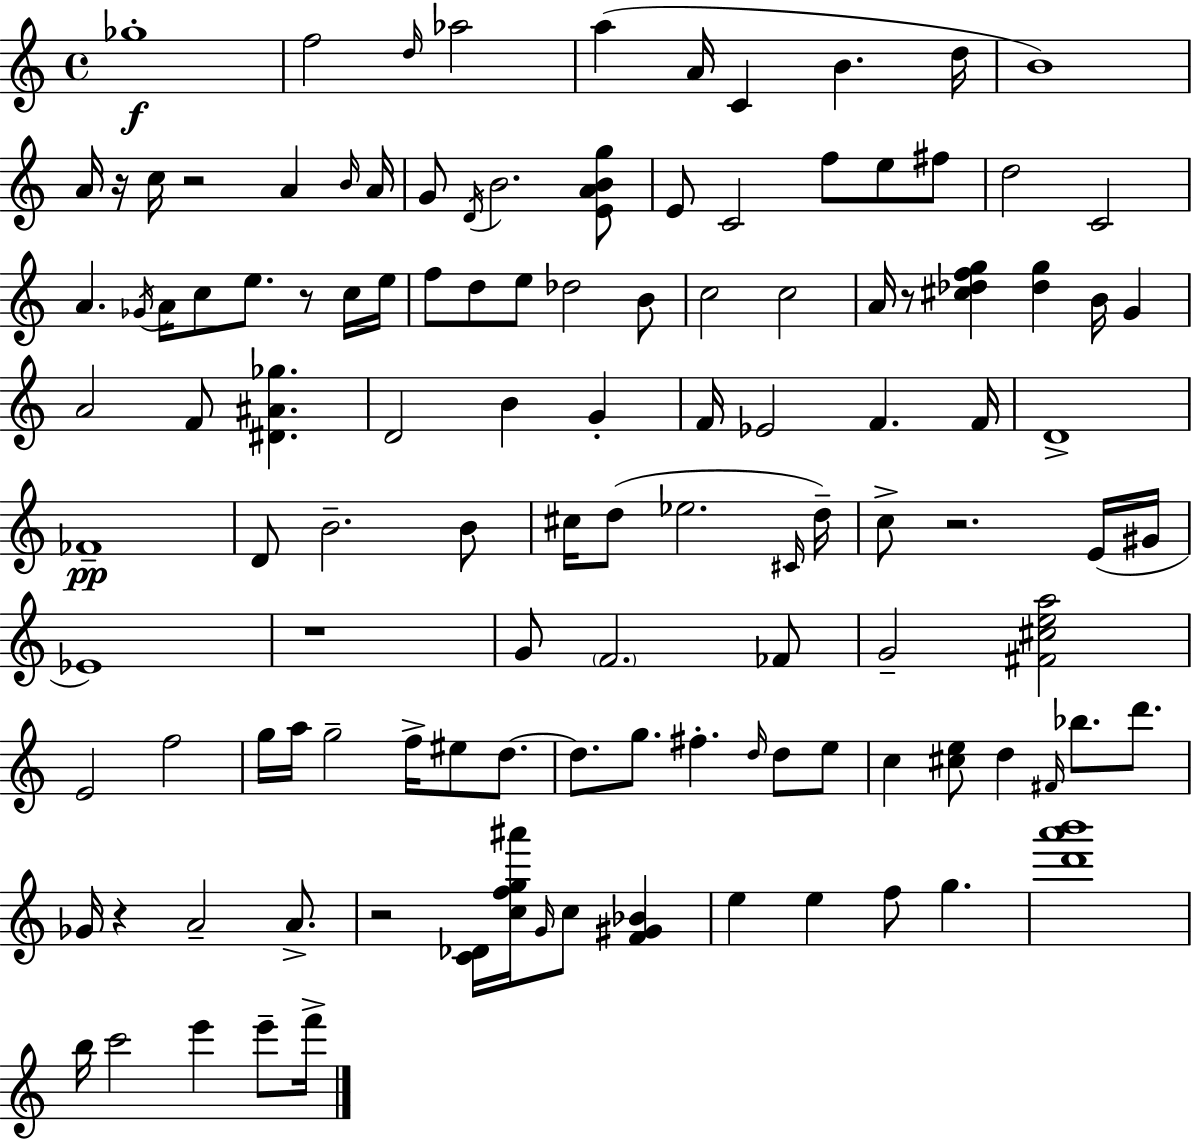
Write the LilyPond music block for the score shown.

{
  \clef treble
  \time 4/4
  \defaultTimeSignature
  \key a \minor
  ges''1-.\f | f''2 \grace { d''16 } aes''2 | a''4( a'16 c'4 b'4. d''16 | b'1) | \break a'16 r16 c''16 r2 a'4 \grace { b'16 } a'16 | g'8 \acciaccatura { d'16 } b'2. <e' a' b' g''>8 | e'8 c'2 f''8 e''8 fis''8 | d''2 c'2 | \break a'4. \acciaccatura { ges'16 } a'16 c''8 e''8. r8 c''16 e''16 | f''8 d''8 e''8 des''2 b'8 | c''2 c''2 | a'16 r8 <cis'' des'' f'' g''>4 <des'' g''>4 b'16 g'4 | \break a'2 f'8 <dis' ais' ges''>4. | d'2 b'4 g'4-. | f'16 ees'2 f'4. f'16 | d'1-> | \break fes'1--\pp | d'8 b'2.-- b'8 | cis''16 d''8( ees''2. \grace { cis'16 } d''16--) | c''8-> r2. e'16( gis'16 | \break ees'1) | r1 | g'8 \parenthesize f'2. fes'8 | g'2-- <fis' cis'' e'' a''>2 | \break e'2 f''2 | g''16 a''16 g''2-- f''16-> eis''8 d''8.~ | d''8. g''8. fis''4.-. \grace { d''16 } d''8 e''8 | c''4 <cis'' e''>8 d''4 \grace { fis'16 } bes''8. d'''8. | \break ges'16 r4 a'2-- a'8.-> | r2 <c' des'>16 <c'' f'' g'' ais'''>16 \grace { g'16 } c''8 <f' gis' bes'>4 | e''4 e''4 f''8 g''4. | <d''' a''' b'''>1 | \break b''16 c'''2 e'''4 e'''8-- f'''16-> | \bar "|."
}